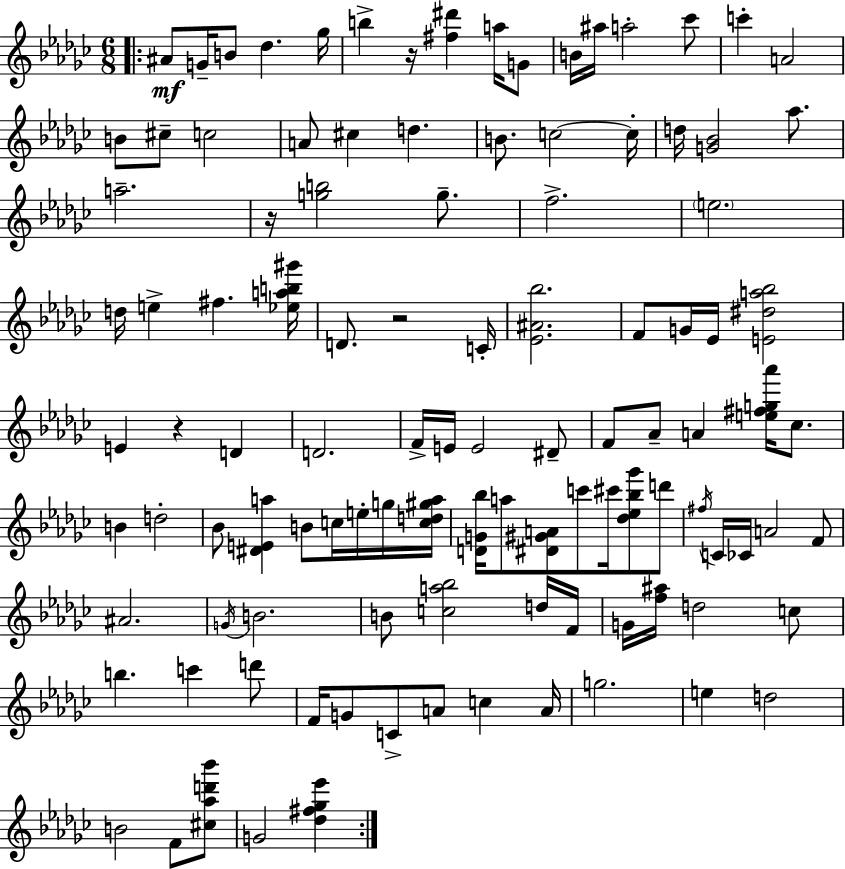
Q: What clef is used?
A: treble